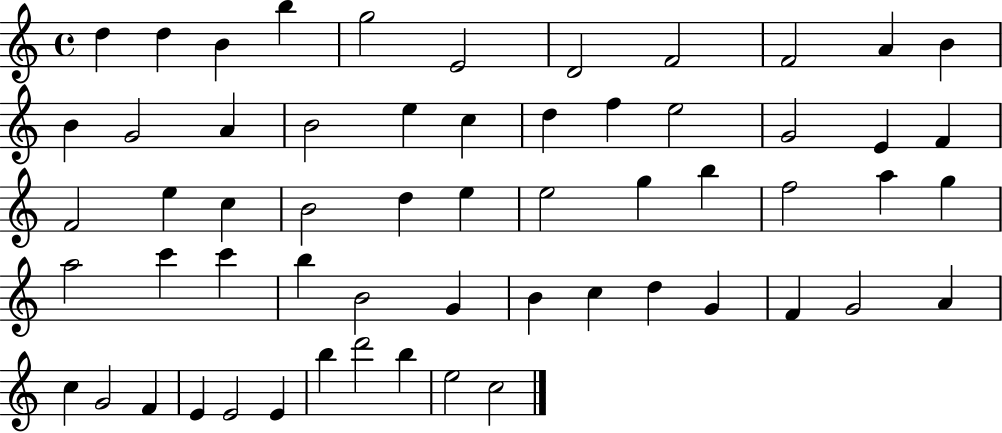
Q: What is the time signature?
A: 4/4